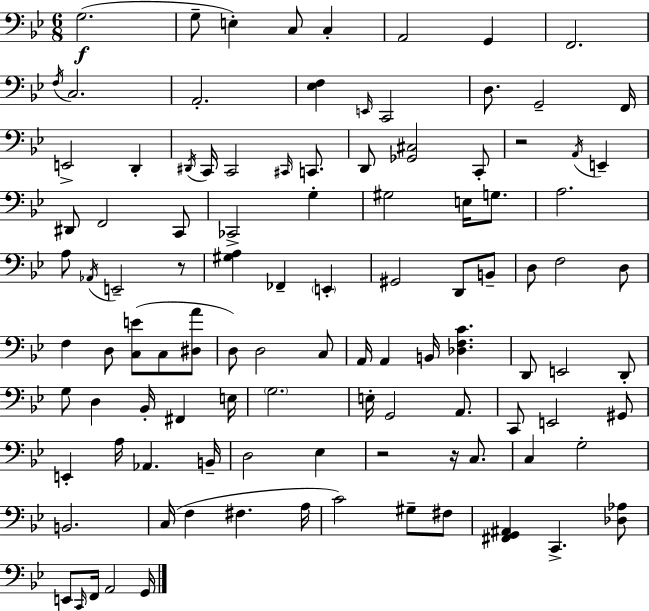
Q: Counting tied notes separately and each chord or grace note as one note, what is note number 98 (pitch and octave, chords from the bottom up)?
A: E2